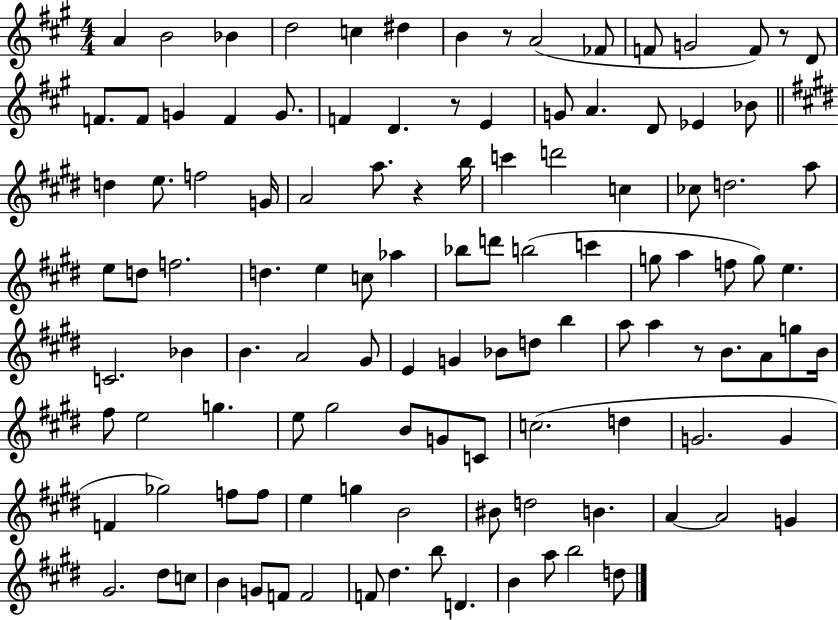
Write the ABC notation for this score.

X:1
T:
M:4/4
L:1/8
K:A
A2 B4 _B2 | d4 =c2 ^d2 | B2 z (A4 _F | =F =G4 =F) z D |
=F3/2 =F =G2 =F2 =G3/2 | =F2 D3 z E2 | =G A3 D _E2 _B ||
K:E
=d2 e3/2 =f4 =G/2 | A4 a3/2 z2 b/2 | =c'2 =d'4 =c2 | _c =d6 a |
e =d =f6 | =d3 e2 =c _a2 | _b =d' (=b4 =c'2 | =g a2 =f =g) e3 |
=C6 _B2 | B3 A4 G | E2 =G2 _B =d =b2 | a a2 z B3/2 A =g B/2 |
f e4 =g3 | e g4 B =G =C | (=c6 =d2 | =G6 =G2 |
=F2 _g4) =f =f | e2 =g2 B4 | ^B =d4 =B3 | A2- A4 =G2 |
G6 d =c | B2 =G =F =F4 | =F d3 b =D3 | B2 a b4 =d |]